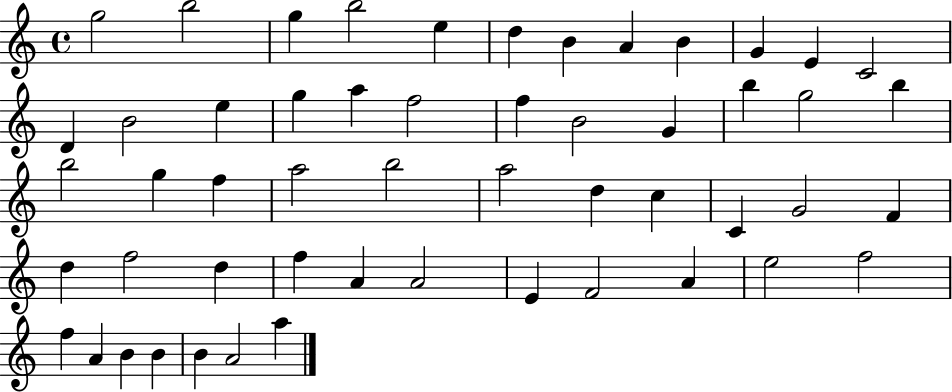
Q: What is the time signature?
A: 4/4